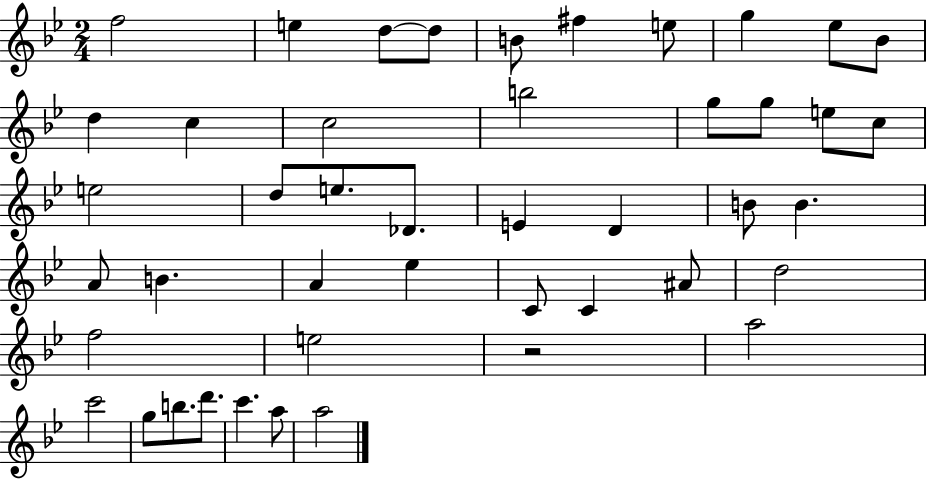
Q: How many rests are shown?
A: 1